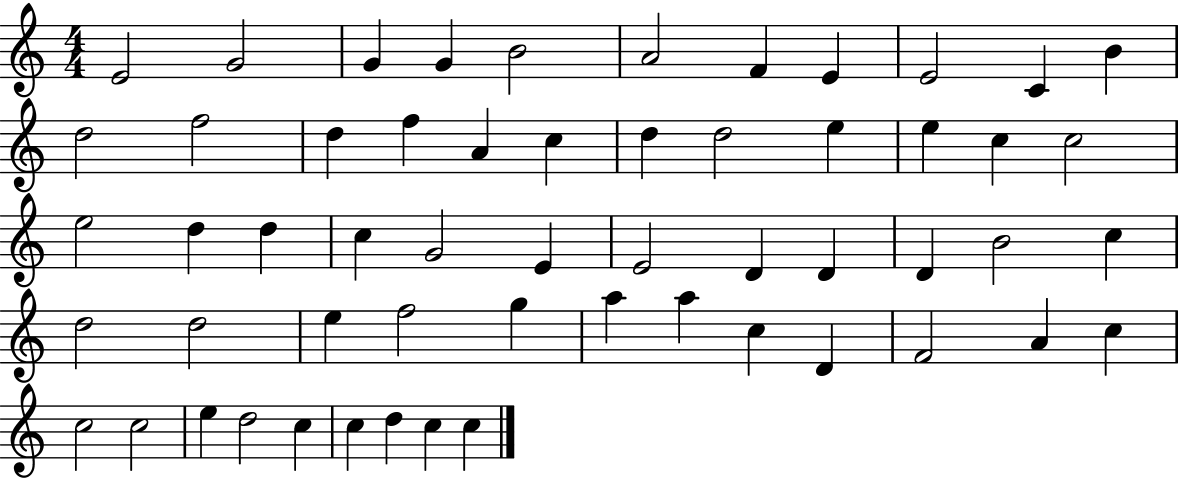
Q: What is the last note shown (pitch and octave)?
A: C5